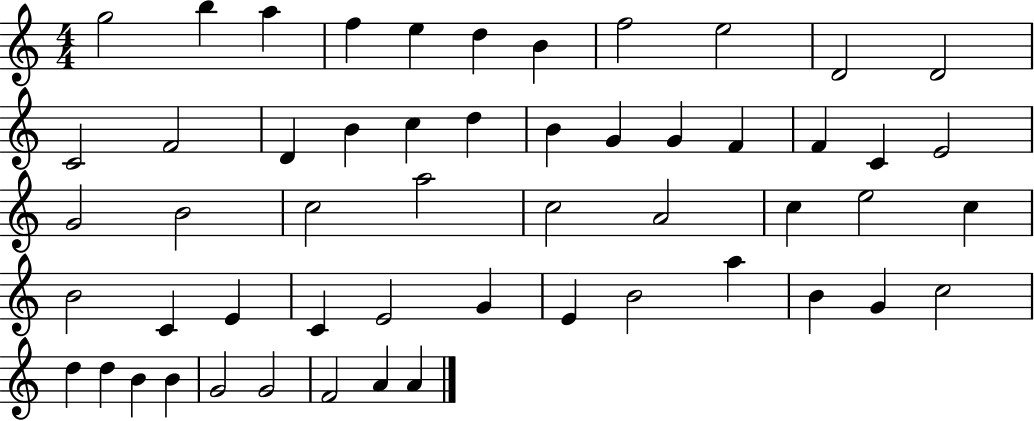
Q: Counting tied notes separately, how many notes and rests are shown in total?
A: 54